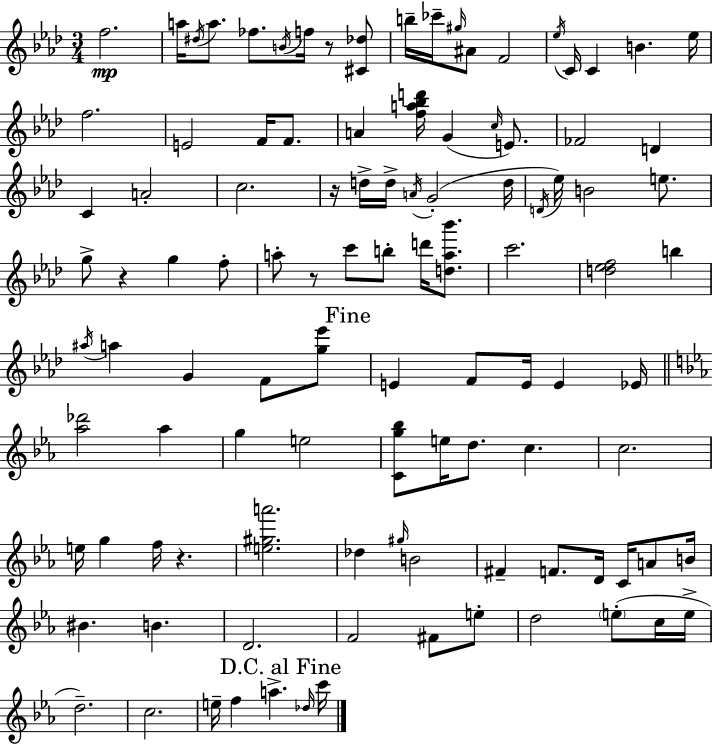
X:1
T:
M:3/4
L:1/8
K:Ab
!mp!f6 | =a/2 {/^d/2} =a3/2 _f3/2 {/=B/2} =f/2 z [^C_d] | !tenuto!=b/2 !tenuto!_c'/2 {^g/2} ^A F4 | {/e/2} C/2 C2 =B3 e/2 |
f6 | =E4 F/2 F3/2 | =A2 [f=ab=d']/2 (G2 {c/2} =E3/2) | _F4 =D2 |
C2 .=A4 | c6 | z/2 !accent!=d/2 !accent!=d/2 {/=A/2} (.G4 =d/2 | {/=D/2} e/2) =B4 =e3/2 |
!accent!g z2 g2 .f | .=a z c' .=b =d'/2 [=d=a_b']3/2 | c'6 | [=def]4 =b2 |
{/^a/2} =a2 G2 F [ge'] "^Fine"| =E2 F =E/2 =E2 _E/2 ||
K:Eb
[a_d']4 a2 | g2 =e4 | [Cgb] =e/2 d3/2 c3 | c6 |
=e/2 g2 f/2 z3 | [=e^g=a']6 | _d2 {^g/2} =B4 | !tenuto!^F2 =F3/2 D/2 C/2 =A =B/2 |
^B3 =B3 | D6 | F4 ^F .=e | d4 (.=e c/2 !accent!=e/2 |
!tenuto!d6) | c6 | !tenuto!=e/2 f2 !accent!=a3 {_d/2} c'/2 "^D.C. al Fine"|]